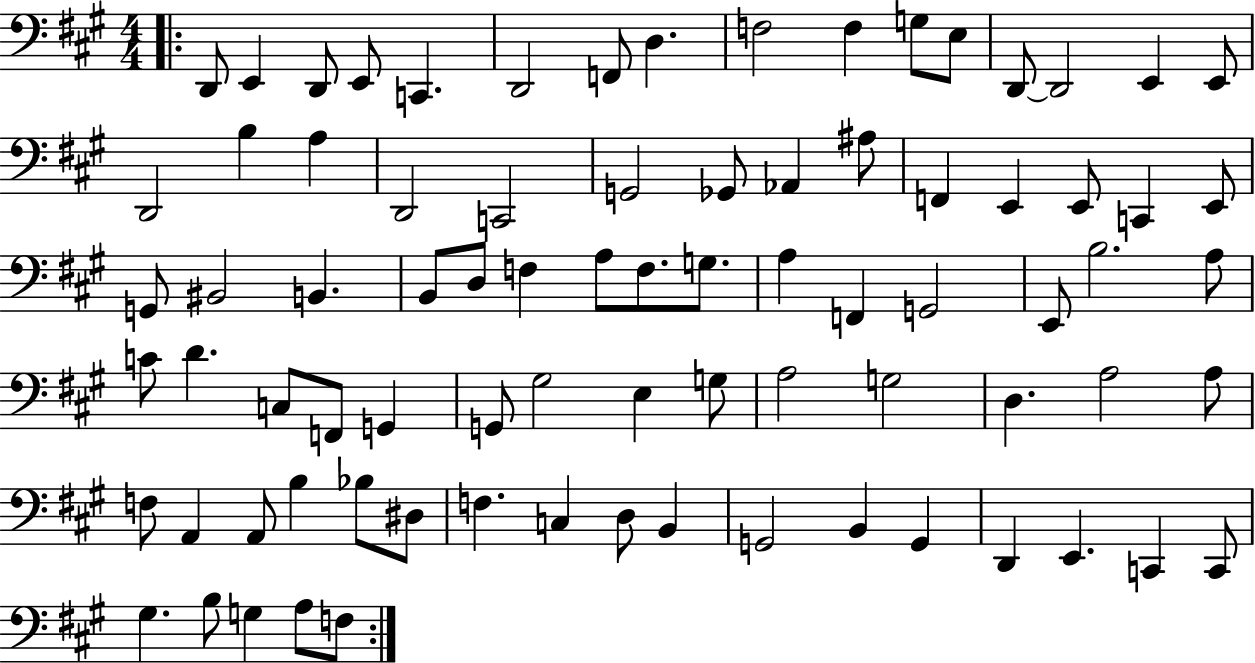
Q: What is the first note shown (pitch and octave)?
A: D2